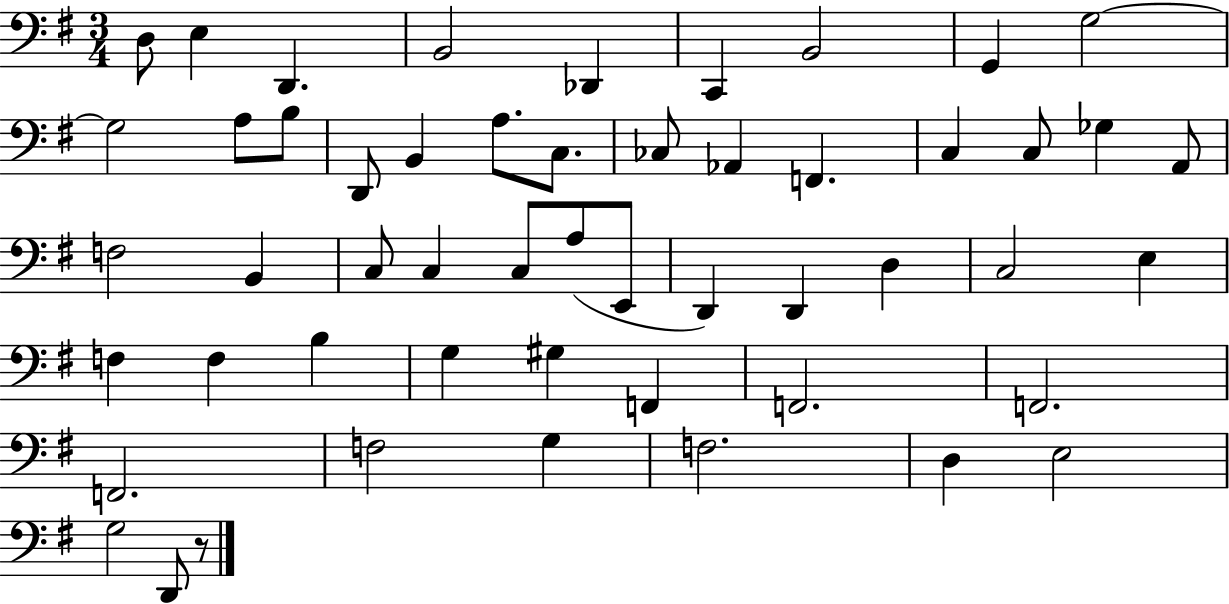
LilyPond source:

{
  \clef bass
  \numericTimeSignature
  \time 3/4
  \key g \major
  d8 e4 d,4. | b,2 des,4 | c,4 b,2 | g,4 g2~ | \break g2 a8 b8 | d,8 b,4 a8. c8. | ces8 aes,4 f,4. | c4 c8 ges4 a,8 | \break f2 b,4 | c8 c4 c8 a8( e,8 | d,4) d,4 d4 | c2 e4 | \break f4 f4 b4 | g4 gis4 f,4 | f,2. | f,2. | \break f,2. | f2 g4 | f2. | d4 e2 | \break g2 d,8 r8 | \bar "|."
}